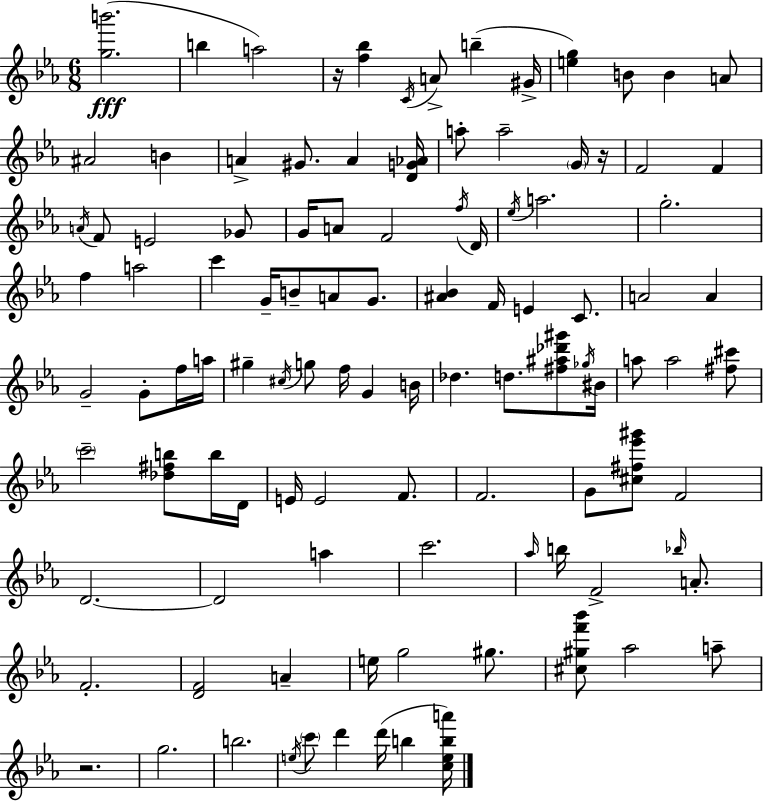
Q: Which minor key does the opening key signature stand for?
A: C minor